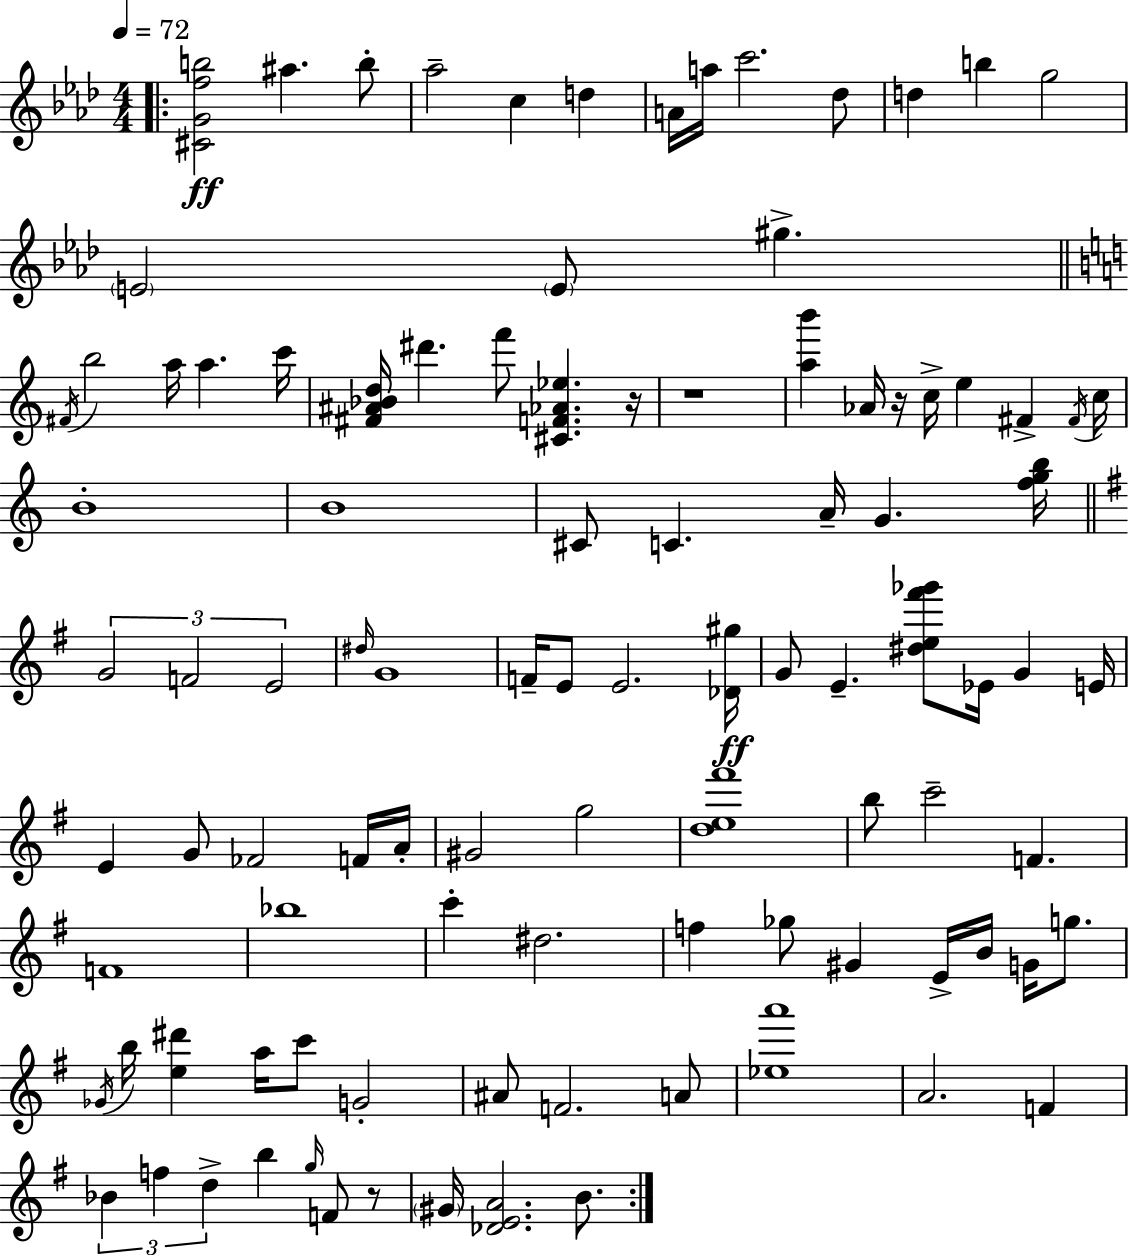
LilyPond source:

{
  \clef treble
  \numericTimeSignature
  \time 4/4
  \key aes \major
  \tempo 4 = 72
  \repeat volta 2 { \bar ".|:" <cis' g' f'' b''>2\ff ais''4. b''8-. | aes''2-- c''4 d''4 | a'16 a''16 c'''2. des''8 | d''4 b''4 g''2 | \break \parenthesize e'2 \parenthesize e'8 gis''4.-> | \bar "||" \break \key c \major \acciaccatura { fis'16 } b''2 a''16 a''4. c'''16 | <fis' ais' bes' d''>16 dis'''4. f'''8 <cis' f' aes' ees''>4. r16 | r1 | <a'' b'''>4 aes'16 r16 c''16-> e''4 fis'4-> \acciaccatura { fis'16 } c''16 | \break b'1-. | b'1 | cis'8 c'4. a'16-- g'4. <f'' g'' b''>16 | \bar "||" \break \key e \minor \tuplet 3/2 { g'2 f'2 e'2 } | \grace { dis''16 } g'1 | f'16-- e'8 e'2. <des' gis''>16\ff | g'8 e'4.-- <dis'' e'' fis''' ges'''>8 ees'16 g'4 e'16 | \break e'4 g'8 fes'2 f'16 a'16-. | gis'2 g''2 | <d'' e'' fis'''>1 | b''8 c'''2-- f'4. | \break f'1 | bes''1 | c'''4-. dis''2. | f''4 ges''8 gis'4 e'16-> b'16 g'16 g''8. | \break \acciaccatura { ges'16 } b''16 <e'' dis'''>4 a''16 c'''8 g'2-. | ais'8 f'2. a'8 | <ees'' a'''>1 | a'2. f'4 | \break \tuplet 3/2 { bes'4 f''4 d''4-> } b''4 \grace { g''16 } f'8 r8 | \parenthesize gis'16 <des' e' a'>2. b'8. | }
}